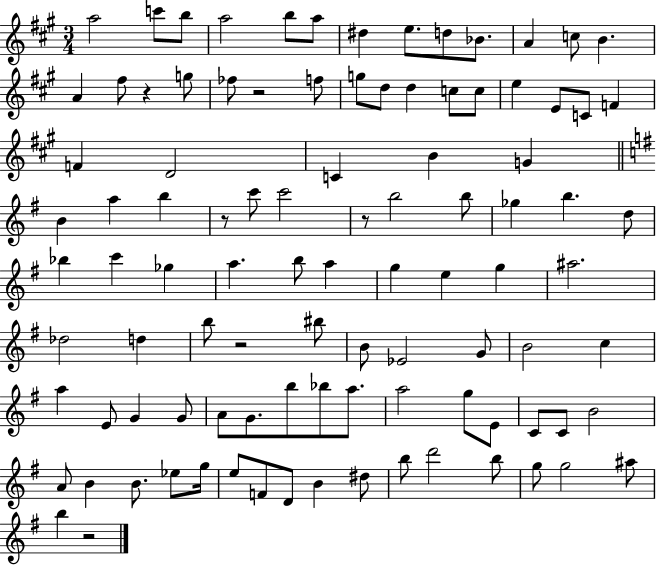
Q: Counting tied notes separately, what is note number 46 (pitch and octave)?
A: A5